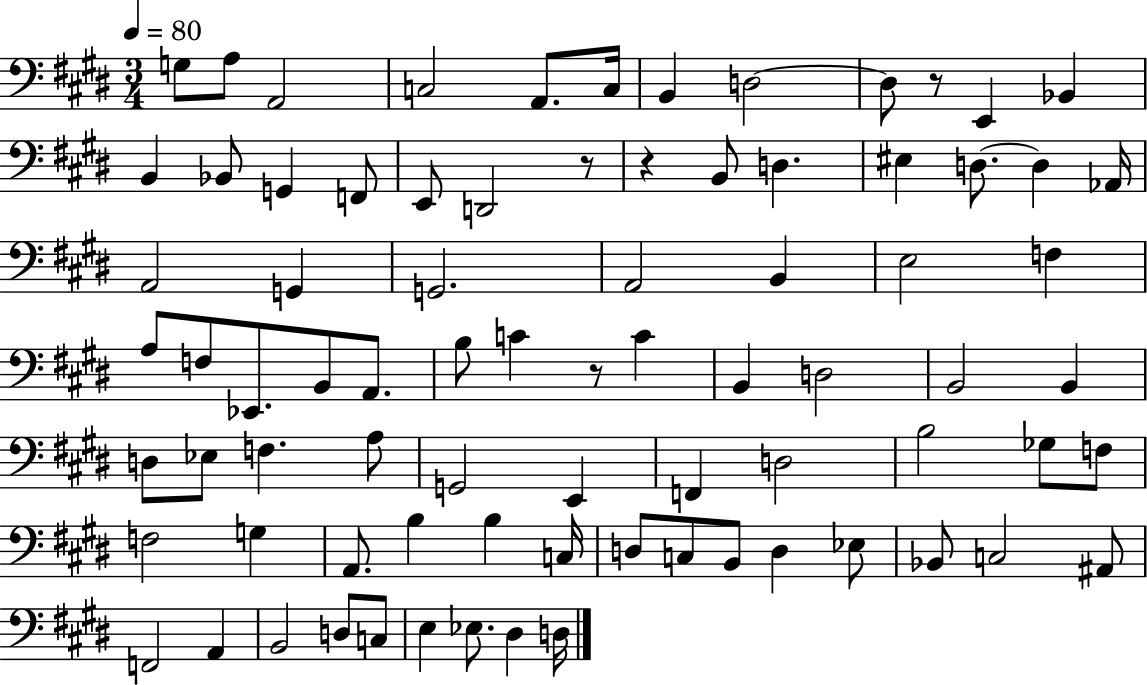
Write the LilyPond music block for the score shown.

{
  \clef bass
  \numericTimeSignature
  \time 3/4
  \key e \major
  \tempo 4 = 80
  g8 a8 a,2 | c2 a,8. c16 | b,4 d2~ | d8 r8 e,4 bes,4 | \break b,4 bes,8 g,4 f,8 | e,8 d,2 r8 | r4 b,8 d4. | eis4 d8.~ d4 aes,16 | \break a,2 g,4 | g,2. | a,2 b,4 | e2 f4 | \break a8 f8 ees,8. b,8 a,8. | b8 c'4 r8 c'4 | b,4 d2 | b,2 b,4 | \break d8 ees8 f4. a8 | g,2 e,4 | f,4 d2 | b2 ges8 f8 | \break f2 g4 | a,8. b4 b4 c16 | d8 c8 b,8 d4 ees8 | bes,8 c2 ais,8 | \break f,2 a,4 | b,2 d8 c8 | e4 ees8. dis4 d16 | \bar "|."
}